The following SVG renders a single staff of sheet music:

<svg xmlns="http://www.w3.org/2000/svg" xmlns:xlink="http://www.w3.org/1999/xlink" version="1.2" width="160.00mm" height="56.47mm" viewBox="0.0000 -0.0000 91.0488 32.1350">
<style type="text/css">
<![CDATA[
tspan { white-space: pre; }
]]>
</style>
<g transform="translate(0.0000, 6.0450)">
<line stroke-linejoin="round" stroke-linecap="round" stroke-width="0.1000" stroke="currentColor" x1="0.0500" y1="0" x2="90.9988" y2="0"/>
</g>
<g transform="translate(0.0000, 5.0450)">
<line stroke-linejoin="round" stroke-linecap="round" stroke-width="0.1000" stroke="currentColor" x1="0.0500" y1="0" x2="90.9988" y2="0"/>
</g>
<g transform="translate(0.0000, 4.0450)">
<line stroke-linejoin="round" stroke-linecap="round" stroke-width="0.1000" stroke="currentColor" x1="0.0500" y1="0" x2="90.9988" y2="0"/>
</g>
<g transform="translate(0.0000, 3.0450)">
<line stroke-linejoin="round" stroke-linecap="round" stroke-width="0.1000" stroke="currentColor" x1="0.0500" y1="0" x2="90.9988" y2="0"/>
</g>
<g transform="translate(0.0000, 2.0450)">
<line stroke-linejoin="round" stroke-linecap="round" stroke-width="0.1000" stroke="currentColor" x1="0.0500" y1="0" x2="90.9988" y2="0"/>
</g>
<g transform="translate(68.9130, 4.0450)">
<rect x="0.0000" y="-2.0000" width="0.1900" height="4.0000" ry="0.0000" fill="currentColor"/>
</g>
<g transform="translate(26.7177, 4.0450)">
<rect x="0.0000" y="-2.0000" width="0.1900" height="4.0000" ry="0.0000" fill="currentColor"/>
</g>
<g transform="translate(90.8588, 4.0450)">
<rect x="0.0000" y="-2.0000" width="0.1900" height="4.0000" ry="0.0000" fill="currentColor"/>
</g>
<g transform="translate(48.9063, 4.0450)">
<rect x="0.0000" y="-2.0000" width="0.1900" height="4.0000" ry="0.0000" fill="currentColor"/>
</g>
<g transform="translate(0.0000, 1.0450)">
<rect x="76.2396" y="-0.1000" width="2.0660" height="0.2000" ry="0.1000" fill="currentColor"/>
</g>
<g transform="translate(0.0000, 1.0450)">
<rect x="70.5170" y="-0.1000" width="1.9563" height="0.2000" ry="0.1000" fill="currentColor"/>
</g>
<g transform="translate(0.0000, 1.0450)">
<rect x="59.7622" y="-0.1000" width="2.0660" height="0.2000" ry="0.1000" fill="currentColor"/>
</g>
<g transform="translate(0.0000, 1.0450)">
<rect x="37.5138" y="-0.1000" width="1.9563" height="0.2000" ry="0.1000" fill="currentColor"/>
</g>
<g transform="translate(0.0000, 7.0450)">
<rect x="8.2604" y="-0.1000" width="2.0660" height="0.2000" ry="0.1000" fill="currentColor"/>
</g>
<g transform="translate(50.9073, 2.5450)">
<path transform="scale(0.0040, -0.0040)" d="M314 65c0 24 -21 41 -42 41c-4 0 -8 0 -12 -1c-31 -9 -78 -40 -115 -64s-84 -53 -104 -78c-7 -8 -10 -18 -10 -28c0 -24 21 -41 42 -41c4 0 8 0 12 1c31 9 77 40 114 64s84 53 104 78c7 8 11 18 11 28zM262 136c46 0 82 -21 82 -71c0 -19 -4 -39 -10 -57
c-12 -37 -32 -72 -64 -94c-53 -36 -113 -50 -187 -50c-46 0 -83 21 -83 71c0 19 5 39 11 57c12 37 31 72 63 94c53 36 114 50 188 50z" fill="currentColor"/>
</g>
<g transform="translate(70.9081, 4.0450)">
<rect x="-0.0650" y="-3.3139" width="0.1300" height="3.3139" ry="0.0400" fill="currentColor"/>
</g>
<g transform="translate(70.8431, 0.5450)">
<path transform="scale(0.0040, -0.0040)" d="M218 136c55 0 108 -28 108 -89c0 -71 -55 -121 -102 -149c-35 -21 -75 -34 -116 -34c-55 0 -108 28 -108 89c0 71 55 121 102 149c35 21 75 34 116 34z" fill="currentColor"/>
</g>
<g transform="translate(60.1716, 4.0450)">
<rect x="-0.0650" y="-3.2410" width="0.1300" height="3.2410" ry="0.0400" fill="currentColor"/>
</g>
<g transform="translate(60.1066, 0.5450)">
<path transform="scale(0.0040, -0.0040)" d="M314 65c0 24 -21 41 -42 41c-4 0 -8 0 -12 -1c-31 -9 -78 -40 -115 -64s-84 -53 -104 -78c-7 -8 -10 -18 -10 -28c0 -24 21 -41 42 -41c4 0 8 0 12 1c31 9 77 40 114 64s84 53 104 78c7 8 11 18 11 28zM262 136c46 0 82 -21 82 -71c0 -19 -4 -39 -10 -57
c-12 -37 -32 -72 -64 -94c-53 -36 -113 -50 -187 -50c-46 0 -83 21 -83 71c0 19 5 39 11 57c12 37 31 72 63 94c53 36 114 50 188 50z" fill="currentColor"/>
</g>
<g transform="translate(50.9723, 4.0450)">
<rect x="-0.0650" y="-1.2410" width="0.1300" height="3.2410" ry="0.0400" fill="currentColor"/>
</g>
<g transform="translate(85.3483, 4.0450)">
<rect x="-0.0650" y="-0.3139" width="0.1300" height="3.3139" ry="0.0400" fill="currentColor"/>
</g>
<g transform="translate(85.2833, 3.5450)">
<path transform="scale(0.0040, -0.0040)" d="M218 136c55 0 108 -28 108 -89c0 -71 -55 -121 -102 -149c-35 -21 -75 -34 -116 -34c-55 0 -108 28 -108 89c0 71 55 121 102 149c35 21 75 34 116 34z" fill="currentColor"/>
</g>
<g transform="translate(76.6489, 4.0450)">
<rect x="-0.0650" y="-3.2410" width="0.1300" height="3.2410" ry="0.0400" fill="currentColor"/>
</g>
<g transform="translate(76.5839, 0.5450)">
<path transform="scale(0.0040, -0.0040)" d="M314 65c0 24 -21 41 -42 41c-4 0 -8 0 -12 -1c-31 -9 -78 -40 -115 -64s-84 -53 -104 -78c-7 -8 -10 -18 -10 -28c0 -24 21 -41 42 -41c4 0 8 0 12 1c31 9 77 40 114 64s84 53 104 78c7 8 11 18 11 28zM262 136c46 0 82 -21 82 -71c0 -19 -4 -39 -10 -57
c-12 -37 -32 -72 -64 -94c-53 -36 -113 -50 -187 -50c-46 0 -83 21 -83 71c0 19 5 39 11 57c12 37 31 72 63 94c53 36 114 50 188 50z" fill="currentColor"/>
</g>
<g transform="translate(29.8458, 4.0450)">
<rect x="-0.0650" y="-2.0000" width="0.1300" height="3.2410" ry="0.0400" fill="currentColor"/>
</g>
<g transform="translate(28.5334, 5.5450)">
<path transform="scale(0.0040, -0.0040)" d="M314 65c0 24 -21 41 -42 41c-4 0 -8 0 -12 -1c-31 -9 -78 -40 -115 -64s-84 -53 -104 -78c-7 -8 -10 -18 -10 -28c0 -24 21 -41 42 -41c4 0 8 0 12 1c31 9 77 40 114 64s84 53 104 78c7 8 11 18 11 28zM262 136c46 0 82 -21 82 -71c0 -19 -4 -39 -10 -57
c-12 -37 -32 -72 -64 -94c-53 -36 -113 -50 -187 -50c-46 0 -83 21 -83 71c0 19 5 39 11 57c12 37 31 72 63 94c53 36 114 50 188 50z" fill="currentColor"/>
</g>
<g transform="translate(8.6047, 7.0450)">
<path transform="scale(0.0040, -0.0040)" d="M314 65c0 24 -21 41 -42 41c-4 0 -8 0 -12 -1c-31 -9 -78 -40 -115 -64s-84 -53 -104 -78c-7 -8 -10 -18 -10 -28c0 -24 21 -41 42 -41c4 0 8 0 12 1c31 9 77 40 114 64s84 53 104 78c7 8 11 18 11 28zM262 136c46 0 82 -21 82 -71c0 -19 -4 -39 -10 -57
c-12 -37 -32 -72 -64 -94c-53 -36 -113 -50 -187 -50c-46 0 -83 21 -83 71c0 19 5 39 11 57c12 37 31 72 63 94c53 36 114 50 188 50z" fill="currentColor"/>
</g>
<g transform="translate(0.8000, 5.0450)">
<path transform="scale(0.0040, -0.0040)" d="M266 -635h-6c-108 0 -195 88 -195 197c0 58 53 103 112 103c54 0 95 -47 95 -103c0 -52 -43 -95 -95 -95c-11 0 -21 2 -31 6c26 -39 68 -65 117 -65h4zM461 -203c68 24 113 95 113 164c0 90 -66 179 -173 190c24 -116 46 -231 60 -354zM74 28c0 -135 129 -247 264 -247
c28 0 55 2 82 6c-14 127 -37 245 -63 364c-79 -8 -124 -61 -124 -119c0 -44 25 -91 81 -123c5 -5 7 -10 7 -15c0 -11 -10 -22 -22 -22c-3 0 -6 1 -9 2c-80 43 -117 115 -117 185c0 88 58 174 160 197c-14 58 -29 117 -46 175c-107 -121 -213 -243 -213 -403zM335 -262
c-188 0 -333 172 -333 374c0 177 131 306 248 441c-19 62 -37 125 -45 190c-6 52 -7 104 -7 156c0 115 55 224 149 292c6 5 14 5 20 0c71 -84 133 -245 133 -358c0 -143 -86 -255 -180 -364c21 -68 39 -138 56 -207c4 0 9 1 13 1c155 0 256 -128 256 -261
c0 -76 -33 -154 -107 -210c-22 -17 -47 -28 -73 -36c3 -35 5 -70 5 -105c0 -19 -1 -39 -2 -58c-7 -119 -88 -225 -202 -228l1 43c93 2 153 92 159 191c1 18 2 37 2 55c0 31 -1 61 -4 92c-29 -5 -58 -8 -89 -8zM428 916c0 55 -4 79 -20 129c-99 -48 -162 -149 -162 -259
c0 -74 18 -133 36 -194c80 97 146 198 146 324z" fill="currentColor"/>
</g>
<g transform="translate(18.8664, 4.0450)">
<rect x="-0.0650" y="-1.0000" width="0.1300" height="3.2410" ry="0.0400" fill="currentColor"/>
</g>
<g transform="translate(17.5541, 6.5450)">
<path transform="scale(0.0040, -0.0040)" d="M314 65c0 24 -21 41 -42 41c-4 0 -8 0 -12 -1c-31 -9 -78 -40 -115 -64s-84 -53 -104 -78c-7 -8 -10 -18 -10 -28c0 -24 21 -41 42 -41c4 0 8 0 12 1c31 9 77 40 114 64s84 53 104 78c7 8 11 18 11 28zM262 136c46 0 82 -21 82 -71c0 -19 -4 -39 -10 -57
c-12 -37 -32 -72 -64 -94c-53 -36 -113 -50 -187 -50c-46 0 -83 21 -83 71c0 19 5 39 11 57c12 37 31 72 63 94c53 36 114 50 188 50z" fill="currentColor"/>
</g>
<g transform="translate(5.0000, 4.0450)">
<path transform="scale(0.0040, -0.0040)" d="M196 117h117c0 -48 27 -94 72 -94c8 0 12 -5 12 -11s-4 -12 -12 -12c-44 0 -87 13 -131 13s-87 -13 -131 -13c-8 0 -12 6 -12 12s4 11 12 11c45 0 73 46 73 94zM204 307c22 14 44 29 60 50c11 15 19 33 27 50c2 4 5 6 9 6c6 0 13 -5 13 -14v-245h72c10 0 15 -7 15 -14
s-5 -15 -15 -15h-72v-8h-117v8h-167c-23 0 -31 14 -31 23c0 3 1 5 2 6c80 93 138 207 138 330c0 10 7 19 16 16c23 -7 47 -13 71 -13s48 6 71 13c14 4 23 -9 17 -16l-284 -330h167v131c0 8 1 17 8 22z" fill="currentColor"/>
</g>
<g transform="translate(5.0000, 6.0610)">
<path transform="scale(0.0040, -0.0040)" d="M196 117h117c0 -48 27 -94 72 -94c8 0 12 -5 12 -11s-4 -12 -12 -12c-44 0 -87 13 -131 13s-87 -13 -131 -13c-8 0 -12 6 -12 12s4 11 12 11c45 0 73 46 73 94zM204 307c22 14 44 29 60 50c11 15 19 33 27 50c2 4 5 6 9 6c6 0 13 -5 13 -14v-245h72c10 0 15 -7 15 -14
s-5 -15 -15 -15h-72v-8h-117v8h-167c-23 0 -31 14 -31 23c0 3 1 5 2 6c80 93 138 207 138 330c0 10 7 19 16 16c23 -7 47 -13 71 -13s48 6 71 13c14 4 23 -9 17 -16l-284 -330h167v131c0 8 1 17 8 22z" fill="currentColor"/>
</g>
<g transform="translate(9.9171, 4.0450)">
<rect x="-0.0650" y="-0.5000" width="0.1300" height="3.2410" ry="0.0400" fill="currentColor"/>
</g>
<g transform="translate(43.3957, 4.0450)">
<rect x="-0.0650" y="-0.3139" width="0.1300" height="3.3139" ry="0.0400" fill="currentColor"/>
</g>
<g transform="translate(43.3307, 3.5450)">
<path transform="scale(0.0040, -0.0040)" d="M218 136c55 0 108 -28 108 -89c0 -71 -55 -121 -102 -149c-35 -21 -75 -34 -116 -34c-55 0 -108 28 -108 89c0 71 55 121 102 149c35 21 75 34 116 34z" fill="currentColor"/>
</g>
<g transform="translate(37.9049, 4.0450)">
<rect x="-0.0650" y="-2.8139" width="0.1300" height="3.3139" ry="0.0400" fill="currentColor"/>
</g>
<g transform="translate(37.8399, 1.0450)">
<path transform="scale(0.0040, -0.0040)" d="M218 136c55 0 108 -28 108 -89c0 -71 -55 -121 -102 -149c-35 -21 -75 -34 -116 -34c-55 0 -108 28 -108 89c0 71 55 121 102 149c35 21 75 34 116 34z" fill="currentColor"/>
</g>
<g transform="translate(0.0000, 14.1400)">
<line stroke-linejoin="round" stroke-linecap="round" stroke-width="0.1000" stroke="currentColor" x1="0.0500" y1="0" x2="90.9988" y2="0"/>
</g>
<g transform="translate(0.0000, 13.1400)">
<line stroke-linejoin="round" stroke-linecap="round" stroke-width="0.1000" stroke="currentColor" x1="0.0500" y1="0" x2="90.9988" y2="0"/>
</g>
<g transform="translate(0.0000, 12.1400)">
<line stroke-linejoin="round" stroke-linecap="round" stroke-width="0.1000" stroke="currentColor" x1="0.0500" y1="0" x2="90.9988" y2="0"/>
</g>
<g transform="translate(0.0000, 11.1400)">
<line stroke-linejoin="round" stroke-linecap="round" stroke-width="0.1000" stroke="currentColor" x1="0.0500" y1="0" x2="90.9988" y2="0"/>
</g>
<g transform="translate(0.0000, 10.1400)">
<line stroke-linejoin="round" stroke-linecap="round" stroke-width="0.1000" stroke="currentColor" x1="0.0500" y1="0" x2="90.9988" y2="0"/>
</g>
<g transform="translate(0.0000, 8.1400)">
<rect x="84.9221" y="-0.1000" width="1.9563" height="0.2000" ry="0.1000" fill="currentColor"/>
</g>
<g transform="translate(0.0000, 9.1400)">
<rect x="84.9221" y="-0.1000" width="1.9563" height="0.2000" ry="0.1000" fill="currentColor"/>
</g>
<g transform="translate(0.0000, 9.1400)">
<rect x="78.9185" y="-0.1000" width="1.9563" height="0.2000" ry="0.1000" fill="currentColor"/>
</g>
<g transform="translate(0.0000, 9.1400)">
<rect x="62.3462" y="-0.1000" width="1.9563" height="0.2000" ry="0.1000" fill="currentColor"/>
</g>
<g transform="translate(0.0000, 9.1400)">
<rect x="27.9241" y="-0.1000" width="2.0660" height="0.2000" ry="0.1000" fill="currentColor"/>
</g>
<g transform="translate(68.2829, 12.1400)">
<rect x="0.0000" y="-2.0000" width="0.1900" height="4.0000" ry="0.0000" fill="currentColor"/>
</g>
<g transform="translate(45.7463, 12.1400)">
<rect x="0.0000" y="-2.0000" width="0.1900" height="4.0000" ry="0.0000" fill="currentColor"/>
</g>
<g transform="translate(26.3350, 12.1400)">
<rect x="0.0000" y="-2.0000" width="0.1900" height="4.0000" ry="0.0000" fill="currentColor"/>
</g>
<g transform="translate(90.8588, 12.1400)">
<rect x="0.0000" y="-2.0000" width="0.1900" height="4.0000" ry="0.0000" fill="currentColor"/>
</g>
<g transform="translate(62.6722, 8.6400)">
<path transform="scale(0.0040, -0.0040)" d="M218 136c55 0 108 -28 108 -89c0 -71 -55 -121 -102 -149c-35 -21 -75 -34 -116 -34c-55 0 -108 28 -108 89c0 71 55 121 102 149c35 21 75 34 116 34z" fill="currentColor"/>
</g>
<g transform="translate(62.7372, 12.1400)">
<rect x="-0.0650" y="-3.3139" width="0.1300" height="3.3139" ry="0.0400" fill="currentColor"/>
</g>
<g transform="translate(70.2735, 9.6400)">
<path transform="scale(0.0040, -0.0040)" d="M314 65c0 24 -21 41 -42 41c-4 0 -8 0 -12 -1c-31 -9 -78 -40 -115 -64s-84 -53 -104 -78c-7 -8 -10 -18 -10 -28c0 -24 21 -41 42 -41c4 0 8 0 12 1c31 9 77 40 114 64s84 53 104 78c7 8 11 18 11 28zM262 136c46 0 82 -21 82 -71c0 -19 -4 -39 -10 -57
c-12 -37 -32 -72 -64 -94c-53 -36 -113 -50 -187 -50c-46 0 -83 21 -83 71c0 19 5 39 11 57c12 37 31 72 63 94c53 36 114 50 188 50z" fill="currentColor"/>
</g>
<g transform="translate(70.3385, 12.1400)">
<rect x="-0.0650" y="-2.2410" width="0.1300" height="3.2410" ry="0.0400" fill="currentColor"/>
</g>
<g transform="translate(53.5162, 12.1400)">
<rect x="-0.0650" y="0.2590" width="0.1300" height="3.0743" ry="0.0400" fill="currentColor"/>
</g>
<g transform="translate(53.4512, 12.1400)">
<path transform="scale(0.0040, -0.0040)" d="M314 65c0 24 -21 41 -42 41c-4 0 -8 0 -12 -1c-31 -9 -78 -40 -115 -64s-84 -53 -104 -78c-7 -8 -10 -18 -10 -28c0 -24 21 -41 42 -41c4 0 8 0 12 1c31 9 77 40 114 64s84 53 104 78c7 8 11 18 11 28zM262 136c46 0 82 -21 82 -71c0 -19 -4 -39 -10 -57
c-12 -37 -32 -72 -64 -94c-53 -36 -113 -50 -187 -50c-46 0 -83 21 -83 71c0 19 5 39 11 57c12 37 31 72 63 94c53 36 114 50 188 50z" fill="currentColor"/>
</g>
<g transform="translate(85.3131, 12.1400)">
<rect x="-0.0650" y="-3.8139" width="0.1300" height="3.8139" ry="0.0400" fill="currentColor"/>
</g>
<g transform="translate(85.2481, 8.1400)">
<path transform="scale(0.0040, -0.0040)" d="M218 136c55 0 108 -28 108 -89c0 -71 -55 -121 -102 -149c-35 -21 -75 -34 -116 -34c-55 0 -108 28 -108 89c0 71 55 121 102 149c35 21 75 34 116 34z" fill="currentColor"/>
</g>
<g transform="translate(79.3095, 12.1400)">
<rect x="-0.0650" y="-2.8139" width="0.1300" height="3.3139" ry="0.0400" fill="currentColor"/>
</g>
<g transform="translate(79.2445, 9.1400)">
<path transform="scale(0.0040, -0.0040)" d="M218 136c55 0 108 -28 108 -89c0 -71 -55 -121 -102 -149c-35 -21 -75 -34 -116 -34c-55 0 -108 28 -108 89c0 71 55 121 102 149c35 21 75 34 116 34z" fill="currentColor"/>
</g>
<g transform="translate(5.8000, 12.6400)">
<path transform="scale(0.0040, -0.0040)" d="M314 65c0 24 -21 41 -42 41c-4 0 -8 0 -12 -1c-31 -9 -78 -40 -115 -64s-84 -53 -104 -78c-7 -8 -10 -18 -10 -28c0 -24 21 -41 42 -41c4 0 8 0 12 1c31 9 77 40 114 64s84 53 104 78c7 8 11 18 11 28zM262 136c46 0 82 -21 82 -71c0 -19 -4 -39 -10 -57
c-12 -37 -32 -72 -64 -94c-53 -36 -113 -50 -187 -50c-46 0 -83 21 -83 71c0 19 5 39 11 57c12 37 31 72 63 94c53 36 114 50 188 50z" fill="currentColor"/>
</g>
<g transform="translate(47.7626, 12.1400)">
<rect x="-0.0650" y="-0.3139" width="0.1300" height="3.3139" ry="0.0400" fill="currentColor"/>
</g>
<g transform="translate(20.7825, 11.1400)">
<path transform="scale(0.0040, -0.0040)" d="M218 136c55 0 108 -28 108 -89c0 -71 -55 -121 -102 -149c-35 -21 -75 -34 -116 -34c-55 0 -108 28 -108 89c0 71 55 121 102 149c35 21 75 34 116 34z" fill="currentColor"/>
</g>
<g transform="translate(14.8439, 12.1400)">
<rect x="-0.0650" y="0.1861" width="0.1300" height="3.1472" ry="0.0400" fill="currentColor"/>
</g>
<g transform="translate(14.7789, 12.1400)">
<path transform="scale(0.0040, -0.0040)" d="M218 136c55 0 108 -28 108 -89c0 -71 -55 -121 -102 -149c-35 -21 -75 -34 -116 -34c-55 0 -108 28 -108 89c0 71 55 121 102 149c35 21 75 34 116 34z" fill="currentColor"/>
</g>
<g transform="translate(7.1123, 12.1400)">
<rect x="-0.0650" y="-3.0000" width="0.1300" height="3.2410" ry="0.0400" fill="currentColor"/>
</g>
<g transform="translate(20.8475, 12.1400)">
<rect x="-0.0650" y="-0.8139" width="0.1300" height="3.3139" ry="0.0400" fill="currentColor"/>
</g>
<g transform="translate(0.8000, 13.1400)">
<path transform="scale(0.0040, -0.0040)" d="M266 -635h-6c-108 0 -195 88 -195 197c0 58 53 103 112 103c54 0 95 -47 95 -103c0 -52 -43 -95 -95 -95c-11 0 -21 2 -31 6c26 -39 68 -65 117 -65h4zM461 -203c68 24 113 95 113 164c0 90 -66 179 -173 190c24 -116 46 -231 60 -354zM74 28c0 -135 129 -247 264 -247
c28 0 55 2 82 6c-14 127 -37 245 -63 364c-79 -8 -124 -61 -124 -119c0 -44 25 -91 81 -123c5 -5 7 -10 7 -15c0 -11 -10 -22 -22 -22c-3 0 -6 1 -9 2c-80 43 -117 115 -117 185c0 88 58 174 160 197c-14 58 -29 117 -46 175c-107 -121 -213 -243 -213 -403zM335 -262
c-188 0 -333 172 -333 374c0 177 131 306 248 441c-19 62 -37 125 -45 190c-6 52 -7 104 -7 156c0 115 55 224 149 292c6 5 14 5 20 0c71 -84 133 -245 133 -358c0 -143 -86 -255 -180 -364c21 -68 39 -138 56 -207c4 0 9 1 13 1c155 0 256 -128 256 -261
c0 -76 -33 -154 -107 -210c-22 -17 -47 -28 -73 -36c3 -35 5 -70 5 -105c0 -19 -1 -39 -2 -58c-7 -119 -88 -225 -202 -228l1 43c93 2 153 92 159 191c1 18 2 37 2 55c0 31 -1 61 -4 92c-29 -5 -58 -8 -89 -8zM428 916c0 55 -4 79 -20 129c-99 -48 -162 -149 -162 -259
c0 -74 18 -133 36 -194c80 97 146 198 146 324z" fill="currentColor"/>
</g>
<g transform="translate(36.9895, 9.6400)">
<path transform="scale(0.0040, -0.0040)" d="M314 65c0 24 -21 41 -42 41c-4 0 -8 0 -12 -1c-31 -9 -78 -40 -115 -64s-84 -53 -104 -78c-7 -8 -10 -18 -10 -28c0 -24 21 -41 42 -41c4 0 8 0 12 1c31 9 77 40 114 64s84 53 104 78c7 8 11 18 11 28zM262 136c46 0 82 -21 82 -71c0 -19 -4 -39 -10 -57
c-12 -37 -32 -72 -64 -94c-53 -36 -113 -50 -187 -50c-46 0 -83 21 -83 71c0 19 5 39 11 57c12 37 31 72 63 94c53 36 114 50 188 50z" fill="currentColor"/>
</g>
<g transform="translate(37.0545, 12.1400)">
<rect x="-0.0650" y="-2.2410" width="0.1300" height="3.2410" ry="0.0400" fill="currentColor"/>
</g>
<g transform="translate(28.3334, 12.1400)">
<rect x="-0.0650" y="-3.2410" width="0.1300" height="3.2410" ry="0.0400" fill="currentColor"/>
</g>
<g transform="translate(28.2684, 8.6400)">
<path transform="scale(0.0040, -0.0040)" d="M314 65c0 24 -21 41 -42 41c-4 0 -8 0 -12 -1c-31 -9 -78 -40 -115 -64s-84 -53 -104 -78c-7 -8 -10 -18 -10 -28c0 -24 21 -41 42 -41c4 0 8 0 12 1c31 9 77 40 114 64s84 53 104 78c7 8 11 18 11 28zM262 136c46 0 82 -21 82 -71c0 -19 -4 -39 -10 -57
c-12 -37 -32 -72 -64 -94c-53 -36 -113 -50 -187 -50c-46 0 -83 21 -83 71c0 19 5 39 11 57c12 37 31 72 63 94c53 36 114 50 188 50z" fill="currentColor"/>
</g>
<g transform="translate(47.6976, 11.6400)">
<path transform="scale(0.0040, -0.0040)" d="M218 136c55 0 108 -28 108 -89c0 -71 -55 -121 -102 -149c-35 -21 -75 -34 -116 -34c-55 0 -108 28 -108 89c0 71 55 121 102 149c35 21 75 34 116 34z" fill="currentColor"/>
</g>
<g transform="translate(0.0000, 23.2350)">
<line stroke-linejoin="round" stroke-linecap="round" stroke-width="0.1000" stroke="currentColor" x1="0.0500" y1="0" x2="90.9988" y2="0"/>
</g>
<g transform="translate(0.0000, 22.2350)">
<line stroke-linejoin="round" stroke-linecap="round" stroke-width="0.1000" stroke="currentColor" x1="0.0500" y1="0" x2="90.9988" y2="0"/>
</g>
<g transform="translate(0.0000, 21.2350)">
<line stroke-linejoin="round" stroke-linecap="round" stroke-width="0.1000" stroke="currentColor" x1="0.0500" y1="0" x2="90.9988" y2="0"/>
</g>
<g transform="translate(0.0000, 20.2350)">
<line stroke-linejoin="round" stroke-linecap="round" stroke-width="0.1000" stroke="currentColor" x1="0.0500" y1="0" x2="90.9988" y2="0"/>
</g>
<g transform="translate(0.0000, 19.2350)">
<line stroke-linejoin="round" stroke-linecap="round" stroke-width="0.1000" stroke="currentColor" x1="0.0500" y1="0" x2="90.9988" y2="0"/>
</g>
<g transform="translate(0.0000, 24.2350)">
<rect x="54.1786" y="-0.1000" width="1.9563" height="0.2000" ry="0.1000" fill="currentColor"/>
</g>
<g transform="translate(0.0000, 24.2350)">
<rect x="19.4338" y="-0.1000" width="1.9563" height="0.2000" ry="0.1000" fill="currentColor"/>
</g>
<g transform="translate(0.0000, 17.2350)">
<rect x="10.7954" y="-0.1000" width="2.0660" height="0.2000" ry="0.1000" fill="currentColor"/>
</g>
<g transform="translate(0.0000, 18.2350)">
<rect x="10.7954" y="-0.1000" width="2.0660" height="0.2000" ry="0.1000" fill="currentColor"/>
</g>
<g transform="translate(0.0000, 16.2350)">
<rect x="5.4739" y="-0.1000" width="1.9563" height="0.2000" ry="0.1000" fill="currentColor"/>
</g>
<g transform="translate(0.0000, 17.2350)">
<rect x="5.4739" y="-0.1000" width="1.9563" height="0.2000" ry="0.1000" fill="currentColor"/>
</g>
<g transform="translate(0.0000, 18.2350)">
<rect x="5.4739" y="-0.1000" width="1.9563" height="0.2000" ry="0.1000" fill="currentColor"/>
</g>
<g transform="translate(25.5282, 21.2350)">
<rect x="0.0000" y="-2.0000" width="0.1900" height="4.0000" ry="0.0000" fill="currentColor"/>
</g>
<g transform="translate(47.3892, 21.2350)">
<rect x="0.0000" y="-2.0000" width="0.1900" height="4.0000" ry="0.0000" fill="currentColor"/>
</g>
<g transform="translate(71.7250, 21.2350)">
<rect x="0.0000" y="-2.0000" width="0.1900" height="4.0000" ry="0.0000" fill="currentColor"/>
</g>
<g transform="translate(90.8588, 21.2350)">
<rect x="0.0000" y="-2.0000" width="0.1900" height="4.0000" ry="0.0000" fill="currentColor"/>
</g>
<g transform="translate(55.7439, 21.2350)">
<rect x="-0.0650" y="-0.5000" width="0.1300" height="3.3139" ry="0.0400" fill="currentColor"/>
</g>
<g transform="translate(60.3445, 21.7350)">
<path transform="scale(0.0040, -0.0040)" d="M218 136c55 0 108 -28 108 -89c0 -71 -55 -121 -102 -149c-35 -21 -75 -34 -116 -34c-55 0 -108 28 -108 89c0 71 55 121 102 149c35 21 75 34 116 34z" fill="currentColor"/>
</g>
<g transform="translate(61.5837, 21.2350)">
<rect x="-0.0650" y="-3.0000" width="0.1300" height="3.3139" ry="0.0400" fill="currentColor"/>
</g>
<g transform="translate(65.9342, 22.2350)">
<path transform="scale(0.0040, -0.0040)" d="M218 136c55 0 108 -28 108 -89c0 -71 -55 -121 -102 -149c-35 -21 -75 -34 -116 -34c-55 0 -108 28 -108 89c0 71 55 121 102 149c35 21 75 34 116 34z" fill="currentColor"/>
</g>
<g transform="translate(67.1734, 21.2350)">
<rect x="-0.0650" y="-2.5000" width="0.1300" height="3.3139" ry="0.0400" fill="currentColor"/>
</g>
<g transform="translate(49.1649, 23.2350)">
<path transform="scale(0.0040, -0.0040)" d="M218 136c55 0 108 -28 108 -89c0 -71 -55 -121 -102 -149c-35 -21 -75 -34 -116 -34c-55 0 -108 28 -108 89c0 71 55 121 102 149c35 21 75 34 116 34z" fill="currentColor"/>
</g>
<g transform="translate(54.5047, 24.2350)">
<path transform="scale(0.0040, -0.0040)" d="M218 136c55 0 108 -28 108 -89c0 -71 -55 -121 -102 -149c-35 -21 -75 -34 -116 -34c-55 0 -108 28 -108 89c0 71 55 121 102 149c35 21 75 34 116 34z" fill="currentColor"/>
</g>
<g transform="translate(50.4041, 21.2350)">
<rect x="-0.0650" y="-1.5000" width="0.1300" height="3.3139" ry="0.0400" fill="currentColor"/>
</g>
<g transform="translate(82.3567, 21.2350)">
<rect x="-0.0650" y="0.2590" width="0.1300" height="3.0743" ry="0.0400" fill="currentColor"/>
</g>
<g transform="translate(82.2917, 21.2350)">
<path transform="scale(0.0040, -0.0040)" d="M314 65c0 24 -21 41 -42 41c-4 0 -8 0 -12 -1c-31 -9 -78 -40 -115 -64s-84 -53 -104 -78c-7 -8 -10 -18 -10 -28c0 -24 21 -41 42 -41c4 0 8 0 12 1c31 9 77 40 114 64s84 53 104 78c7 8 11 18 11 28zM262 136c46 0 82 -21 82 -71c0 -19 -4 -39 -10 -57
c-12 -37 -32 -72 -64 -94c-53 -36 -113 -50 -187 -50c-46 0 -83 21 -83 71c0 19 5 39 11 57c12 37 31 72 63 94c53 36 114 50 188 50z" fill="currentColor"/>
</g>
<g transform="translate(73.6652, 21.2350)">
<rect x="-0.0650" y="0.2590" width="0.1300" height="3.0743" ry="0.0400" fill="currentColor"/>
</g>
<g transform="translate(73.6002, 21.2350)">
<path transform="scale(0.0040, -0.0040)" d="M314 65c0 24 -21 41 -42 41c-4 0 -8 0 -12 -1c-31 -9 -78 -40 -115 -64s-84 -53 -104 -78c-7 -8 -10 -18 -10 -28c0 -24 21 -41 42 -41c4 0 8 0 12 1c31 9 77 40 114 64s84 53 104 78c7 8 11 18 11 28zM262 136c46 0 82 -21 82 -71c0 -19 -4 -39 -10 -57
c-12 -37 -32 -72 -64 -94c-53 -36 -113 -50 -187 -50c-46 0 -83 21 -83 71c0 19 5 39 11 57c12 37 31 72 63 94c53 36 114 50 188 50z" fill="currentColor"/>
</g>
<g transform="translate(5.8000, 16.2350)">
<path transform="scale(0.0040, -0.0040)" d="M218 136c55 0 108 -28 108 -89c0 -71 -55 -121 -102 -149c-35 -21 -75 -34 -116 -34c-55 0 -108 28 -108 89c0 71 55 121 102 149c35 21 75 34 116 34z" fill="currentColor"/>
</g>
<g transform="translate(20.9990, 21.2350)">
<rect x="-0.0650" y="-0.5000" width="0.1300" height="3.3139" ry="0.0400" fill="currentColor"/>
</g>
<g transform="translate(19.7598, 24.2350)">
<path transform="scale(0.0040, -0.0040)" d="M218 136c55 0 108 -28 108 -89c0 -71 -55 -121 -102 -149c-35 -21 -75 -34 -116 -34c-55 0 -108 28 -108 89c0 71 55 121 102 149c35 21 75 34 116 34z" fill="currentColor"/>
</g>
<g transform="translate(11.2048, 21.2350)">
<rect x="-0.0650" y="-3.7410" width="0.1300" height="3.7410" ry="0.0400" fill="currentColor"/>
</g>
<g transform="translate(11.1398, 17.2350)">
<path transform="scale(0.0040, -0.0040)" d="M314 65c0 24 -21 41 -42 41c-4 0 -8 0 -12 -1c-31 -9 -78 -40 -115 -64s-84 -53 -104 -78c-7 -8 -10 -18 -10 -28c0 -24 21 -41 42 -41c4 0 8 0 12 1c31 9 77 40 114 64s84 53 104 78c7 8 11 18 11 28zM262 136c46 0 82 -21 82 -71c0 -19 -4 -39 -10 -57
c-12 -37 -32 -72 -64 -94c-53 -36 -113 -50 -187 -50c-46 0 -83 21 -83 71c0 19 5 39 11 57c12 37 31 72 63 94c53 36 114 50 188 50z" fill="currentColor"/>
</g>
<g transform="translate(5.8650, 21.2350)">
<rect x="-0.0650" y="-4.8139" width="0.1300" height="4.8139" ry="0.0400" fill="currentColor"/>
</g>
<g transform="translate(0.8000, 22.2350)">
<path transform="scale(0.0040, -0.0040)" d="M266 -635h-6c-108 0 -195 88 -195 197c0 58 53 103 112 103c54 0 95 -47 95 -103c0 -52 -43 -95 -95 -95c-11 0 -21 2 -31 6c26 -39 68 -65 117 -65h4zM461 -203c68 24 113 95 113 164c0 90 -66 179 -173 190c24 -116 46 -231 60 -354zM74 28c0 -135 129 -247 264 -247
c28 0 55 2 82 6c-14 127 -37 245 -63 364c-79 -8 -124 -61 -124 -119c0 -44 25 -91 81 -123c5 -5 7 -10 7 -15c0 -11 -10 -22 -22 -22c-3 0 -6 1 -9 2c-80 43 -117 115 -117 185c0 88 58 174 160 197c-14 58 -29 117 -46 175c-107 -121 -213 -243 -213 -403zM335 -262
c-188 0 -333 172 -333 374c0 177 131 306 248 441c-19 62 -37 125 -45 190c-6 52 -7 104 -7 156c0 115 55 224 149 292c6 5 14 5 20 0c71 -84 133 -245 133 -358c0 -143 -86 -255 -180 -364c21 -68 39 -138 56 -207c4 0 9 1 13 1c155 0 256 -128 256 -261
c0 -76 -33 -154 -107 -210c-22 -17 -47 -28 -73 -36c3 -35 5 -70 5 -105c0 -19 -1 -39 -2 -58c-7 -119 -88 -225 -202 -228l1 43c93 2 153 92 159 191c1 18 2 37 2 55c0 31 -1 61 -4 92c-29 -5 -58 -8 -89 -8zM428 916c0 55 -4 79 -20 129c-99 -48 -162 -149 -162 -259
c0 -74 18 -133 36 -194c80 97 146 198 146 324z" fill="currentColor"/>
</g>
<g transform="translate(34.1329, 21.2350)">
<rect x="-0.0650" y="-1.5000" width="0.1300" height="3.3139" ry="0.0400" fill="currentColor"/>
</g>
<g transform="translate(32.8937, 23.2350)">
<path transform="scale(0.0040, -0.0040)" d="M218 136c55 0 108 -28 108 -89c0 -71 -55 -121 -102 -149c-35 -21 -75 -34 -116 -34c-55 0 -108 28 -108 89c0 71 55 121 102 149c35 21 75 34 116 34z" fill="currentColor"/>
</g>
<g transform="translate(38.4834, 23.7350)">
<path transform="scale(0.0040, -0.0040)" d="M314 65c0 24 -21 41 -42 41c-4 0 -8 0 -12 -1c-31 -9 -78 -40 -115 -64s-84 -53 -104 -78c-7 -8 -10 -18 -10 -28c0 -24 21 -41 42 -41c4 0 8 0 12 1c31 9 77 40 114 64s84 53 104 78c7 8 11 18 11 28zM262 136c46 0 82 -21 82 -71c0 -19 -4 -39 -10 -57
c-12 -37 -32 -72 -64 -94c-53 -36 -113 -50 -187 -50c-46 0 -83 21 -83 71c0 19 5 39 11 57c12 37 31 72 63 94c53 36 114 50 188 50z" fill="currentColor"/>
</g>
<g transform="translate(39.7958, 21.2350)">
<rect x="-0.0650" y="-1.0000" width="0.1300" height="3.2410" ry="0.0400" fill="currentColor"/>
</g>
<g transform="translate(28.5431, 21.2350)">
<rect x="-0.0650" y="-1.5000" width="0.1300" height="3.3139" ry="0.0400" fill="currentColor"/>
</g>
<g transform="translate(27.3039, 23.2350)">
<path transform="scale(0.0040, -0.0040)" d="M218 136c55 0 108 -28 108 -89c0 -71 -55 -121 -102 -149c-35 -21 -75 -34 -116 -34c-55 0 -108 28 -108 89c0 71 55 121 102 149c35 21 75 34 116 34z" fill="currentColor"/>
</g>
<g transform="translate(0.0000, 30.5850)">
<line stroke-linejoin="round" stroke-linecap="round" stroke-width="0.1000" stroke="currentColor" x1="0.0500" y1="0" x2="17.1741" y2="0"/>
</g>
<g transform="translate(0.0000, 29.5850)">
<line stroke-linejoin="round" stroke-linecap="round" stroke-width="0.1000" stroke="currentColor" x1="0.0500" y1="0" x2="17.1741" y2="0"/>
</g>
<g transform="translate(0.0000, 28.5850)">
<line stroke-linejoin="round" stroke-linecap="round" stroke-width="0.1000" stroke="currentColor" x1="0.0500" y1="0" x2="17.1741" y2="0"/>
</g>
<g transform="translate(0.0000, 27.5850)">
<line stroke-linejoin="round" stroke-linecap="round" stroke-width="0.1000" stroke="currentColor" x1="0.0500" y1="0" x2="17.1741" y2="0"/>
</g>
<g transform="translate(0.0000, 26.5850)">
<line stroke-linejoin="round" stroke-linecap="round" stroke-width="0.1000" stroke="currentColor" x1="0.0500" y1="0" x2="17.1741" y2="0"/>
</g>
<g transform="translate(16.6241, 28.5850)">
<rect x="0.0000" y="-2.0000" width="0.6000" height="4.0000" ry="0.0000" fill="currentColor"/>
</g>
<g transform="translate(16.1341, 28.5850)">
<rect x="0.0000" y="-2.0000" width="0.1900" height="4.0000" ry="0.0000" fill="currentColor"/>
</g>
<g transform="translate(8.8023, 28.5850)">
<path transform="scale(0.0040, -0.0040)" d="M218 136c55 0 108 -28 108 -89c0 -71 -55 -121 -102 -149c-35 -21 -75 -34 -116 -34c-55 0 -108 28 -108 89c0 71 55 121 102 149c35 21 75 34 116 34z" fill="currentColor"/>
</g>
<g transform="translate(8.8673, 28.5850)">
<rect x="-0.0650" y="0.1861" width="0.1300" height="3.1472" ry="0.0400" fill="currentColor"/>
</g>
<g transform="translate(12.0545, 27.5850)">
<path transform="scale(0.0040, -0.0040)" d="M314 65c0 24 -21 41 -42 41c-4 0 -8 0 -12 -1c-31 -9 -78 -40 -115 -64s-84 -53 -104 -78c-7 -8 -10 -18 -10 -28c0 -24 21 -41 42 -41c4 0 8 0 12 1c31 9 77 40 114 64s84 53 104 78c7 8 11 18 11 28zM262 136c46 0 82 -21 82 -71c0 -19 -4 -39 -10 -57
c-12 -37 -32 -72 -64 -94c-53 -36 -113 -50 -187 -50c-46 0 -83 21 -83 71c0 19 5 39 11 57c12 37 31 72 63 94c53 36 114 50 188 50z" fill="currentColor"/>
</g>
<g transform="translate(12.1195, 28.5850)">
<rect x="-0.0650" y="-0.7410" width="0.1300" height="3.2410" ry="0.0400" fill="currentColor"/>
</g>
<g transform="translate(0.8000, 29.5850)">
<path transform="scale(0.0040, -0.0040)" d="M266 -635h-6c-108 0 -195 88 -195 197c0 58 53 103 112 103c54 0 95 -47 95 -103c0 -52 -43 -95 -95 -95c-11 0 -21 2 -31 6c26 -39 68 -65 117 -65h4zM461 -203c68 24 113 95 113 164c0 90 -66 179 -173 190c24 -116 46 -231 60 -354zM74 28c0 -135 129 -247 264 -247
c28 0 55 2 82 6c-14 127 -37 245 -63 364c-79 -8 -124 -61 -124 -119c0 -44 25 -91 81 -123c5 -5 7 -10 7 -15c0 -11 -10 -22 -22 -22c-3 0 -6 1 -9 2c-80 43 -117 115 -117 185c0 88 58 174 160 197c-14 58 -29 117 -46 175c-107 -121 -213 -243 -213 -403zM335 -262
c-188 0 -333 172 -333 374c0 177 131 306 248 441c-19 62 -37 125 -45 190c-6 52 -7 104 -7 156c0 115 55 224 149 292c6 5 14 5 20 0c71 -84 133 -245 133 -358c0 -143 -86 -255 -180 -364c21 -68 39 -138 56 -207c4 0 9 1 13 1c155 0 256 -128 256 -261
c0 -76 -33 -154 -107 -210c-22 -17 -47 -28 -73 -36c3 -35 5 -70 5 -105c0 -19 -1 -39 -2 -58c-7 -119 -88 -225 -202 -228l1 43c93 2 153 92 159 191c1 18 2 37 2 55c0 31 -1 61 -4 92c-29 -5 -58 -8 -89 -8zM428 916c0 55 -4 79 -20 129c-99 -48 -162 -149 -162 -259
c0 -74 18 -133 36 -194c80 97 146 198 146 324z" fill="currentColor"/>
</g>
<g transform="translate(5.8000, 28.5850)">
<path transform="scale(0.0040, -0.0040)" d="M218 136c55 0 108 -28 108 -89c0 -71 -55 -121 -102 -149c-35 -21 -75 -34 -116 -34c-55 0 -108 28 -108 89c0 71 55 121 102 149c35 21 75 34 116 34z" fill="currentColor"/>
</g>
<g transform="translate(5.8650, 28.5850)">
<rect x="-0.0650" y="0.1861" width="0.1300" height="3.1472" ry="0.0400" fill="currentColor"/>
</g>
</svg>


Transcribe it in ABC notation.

X:1
T:
M:4/4
L:1/8
K:C
C4 D4 | F4 a2 c2 | e4 b4 | b2 b4 c2 |
A4 B2 d2 | b4 g4 | c2 B4 b2 | g4 a2 c'2 |
e'2 c'4 C2 | E2 E2 D4 | E2 C2 A2 G2 | B4 B4 |
B2 B2 d4 |]